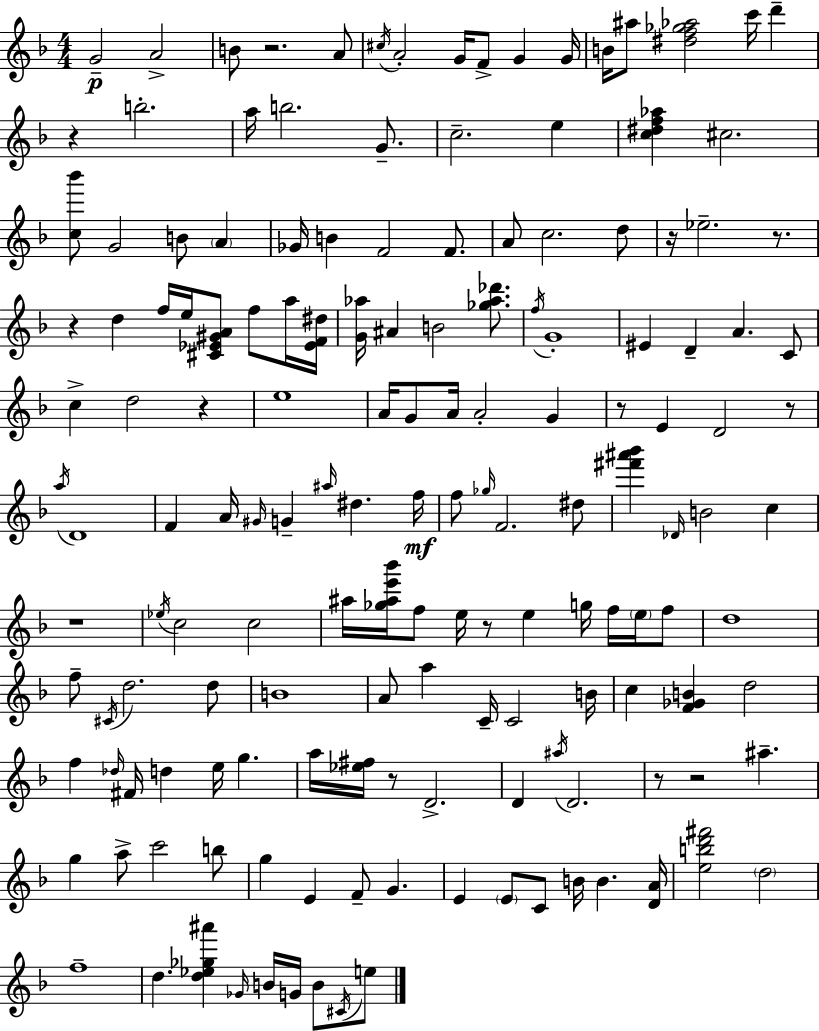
G4/h A4/h B4/e R/h. A4/e {C#5/s} A4/h G4/s F4/e G4/q G4/s B4/s A#5/e [D#5,F5,Gb5,Ab5]/h C6/s D6/q R/q B5/h. A5/s B5/h. G4/e. C5/h. E5/q [C5,D#5,F5,Ab5]/q C#5/h. [C5,Bb6]/e G4/h B4/e A4/q Gb4/s B4/q F4/h F4/e. A4/e C5/h. D5/e R/s Eb5/h. R/e. R/q D5/q F5/s E5/s [C#4,Eb4,G#4,A4]/e F5/e A5/s [Eb4,F4,D#5]/s [G4,Ab5]/s A#4/q B4/h [Gb5,Ab5,Db6]/e. {F5/s} G4/w E#4/q D4/q A4/q. C4/e C5/q D5/h R/q E5/w A4/s G4/e A4/s A4/h G4/q R/e E4/q D4/h R/e {A5/s} D4/w F4/q A4/s {G#4/s} G4/q {A#5/s} D#5/q. F5/s F5/e {Gb5/s} F4/h. D#5/e [F#6,A#6,Bb6]/q {Db4/s} B4/h C5/q R/w {Eb5/s} C5/h C5/h A#5/s [Gb5,A#5,E6,Bb6]/s F5/e E5/s R/e E5/q G5/s F5/s E5/s F5/e D5/w F5/e {C#4/s} D5/h. D5/e B4/w A4/e A5/q C4/s C4/h B4/s C5/q [F4,Gb4,B4]/q D5/h F5/q {Db5/s} F#4/s D5/q E5/s G5/q. A5/s [Eb5,F#5]/s R/e D4/h. D4/q {A#5/s} D4/h. R/e R/h A#5/q. G5/q A5/e C6/h B5/e G5/q E4/q F4/e G4/q. E4/q E4/e C4/e B4/s B4/q. [D4,A4]/s [E5,B5,D6,F#6]/h D5/h F5/w D5/q. [D5,Eb5,Gb5,A#6]/q {Gb4/s} B4/s G4/s B4/e {C#4/s} E5/e